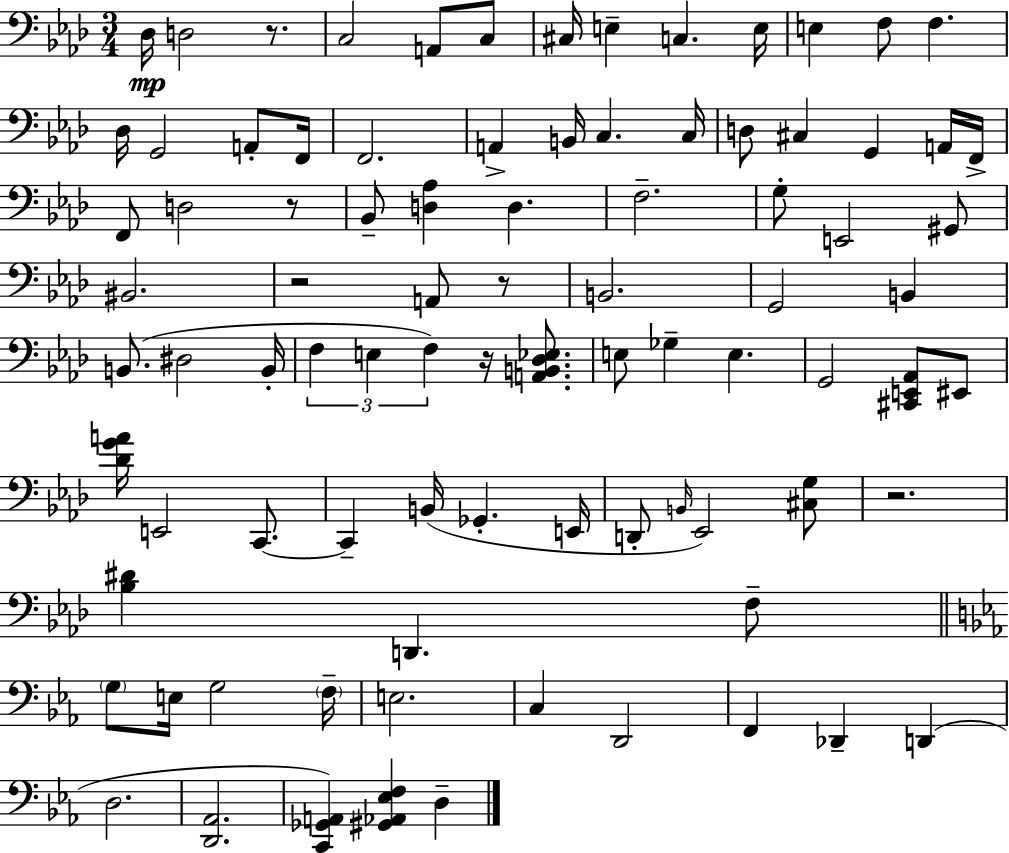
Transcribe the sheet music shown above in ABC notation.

X:1
T:
M:3/4
L:1/8
K:Ab clef=bass
!mp!D,/2 =D,4 z3/2 | C,4 =A,, C, | ^C,/2 !tenuto!=E,2 =C,3 =E,/2 | =E,2 F, F,3 |
D,/2 G,,4 .=A,, F,,/2 | F,,6 | !accent!=A,,2 =B,,/2 C,3 C,/2 | =D, ^C,2 G,,2 =A,,/2 !accent!F,,/2 |
F,, =D,4 z | !tenuto!B,, [=D,A,]2 =D,3 | !tenuto!F,6 | .G, =E,,4 ^G,, |
^B,,6 | z4 =A,, z | =B,,6 | G,,4 =B,,2 |
(=B,,3/2 ^D,4 .=B,,/2 | (3F,2 =E,2 F,2) z/2 [=A,,=B,,D,_E,]3/2 | =E, !tenuto!_G,2 =E,3 | G,,4 [^C,,=E,,A,,] ^E,, |
[DG=A]/2 =E,,4 C,,3/2- | !tenuto!C,,2 (=B,,/2 ._G,,3 =E,,/2 | .=D,, {=B,,/2} E,,4) [^C,G,] | z6 |
[B,^D]2 =D,,3 !tenuto!F, ||
K:Eb clef=bass
G, =E,/2 G,4 !tenuto!F,/2 | =E,6 | C,2 D,,4 | F,,2 !tenuto!_D,,2 (=D,,2 |
D,6 | [D,,A,,]6 | [C,,_G,,=A,,]2) [^G,,_A,,E,F,]2 !tenuto!D,2 |]